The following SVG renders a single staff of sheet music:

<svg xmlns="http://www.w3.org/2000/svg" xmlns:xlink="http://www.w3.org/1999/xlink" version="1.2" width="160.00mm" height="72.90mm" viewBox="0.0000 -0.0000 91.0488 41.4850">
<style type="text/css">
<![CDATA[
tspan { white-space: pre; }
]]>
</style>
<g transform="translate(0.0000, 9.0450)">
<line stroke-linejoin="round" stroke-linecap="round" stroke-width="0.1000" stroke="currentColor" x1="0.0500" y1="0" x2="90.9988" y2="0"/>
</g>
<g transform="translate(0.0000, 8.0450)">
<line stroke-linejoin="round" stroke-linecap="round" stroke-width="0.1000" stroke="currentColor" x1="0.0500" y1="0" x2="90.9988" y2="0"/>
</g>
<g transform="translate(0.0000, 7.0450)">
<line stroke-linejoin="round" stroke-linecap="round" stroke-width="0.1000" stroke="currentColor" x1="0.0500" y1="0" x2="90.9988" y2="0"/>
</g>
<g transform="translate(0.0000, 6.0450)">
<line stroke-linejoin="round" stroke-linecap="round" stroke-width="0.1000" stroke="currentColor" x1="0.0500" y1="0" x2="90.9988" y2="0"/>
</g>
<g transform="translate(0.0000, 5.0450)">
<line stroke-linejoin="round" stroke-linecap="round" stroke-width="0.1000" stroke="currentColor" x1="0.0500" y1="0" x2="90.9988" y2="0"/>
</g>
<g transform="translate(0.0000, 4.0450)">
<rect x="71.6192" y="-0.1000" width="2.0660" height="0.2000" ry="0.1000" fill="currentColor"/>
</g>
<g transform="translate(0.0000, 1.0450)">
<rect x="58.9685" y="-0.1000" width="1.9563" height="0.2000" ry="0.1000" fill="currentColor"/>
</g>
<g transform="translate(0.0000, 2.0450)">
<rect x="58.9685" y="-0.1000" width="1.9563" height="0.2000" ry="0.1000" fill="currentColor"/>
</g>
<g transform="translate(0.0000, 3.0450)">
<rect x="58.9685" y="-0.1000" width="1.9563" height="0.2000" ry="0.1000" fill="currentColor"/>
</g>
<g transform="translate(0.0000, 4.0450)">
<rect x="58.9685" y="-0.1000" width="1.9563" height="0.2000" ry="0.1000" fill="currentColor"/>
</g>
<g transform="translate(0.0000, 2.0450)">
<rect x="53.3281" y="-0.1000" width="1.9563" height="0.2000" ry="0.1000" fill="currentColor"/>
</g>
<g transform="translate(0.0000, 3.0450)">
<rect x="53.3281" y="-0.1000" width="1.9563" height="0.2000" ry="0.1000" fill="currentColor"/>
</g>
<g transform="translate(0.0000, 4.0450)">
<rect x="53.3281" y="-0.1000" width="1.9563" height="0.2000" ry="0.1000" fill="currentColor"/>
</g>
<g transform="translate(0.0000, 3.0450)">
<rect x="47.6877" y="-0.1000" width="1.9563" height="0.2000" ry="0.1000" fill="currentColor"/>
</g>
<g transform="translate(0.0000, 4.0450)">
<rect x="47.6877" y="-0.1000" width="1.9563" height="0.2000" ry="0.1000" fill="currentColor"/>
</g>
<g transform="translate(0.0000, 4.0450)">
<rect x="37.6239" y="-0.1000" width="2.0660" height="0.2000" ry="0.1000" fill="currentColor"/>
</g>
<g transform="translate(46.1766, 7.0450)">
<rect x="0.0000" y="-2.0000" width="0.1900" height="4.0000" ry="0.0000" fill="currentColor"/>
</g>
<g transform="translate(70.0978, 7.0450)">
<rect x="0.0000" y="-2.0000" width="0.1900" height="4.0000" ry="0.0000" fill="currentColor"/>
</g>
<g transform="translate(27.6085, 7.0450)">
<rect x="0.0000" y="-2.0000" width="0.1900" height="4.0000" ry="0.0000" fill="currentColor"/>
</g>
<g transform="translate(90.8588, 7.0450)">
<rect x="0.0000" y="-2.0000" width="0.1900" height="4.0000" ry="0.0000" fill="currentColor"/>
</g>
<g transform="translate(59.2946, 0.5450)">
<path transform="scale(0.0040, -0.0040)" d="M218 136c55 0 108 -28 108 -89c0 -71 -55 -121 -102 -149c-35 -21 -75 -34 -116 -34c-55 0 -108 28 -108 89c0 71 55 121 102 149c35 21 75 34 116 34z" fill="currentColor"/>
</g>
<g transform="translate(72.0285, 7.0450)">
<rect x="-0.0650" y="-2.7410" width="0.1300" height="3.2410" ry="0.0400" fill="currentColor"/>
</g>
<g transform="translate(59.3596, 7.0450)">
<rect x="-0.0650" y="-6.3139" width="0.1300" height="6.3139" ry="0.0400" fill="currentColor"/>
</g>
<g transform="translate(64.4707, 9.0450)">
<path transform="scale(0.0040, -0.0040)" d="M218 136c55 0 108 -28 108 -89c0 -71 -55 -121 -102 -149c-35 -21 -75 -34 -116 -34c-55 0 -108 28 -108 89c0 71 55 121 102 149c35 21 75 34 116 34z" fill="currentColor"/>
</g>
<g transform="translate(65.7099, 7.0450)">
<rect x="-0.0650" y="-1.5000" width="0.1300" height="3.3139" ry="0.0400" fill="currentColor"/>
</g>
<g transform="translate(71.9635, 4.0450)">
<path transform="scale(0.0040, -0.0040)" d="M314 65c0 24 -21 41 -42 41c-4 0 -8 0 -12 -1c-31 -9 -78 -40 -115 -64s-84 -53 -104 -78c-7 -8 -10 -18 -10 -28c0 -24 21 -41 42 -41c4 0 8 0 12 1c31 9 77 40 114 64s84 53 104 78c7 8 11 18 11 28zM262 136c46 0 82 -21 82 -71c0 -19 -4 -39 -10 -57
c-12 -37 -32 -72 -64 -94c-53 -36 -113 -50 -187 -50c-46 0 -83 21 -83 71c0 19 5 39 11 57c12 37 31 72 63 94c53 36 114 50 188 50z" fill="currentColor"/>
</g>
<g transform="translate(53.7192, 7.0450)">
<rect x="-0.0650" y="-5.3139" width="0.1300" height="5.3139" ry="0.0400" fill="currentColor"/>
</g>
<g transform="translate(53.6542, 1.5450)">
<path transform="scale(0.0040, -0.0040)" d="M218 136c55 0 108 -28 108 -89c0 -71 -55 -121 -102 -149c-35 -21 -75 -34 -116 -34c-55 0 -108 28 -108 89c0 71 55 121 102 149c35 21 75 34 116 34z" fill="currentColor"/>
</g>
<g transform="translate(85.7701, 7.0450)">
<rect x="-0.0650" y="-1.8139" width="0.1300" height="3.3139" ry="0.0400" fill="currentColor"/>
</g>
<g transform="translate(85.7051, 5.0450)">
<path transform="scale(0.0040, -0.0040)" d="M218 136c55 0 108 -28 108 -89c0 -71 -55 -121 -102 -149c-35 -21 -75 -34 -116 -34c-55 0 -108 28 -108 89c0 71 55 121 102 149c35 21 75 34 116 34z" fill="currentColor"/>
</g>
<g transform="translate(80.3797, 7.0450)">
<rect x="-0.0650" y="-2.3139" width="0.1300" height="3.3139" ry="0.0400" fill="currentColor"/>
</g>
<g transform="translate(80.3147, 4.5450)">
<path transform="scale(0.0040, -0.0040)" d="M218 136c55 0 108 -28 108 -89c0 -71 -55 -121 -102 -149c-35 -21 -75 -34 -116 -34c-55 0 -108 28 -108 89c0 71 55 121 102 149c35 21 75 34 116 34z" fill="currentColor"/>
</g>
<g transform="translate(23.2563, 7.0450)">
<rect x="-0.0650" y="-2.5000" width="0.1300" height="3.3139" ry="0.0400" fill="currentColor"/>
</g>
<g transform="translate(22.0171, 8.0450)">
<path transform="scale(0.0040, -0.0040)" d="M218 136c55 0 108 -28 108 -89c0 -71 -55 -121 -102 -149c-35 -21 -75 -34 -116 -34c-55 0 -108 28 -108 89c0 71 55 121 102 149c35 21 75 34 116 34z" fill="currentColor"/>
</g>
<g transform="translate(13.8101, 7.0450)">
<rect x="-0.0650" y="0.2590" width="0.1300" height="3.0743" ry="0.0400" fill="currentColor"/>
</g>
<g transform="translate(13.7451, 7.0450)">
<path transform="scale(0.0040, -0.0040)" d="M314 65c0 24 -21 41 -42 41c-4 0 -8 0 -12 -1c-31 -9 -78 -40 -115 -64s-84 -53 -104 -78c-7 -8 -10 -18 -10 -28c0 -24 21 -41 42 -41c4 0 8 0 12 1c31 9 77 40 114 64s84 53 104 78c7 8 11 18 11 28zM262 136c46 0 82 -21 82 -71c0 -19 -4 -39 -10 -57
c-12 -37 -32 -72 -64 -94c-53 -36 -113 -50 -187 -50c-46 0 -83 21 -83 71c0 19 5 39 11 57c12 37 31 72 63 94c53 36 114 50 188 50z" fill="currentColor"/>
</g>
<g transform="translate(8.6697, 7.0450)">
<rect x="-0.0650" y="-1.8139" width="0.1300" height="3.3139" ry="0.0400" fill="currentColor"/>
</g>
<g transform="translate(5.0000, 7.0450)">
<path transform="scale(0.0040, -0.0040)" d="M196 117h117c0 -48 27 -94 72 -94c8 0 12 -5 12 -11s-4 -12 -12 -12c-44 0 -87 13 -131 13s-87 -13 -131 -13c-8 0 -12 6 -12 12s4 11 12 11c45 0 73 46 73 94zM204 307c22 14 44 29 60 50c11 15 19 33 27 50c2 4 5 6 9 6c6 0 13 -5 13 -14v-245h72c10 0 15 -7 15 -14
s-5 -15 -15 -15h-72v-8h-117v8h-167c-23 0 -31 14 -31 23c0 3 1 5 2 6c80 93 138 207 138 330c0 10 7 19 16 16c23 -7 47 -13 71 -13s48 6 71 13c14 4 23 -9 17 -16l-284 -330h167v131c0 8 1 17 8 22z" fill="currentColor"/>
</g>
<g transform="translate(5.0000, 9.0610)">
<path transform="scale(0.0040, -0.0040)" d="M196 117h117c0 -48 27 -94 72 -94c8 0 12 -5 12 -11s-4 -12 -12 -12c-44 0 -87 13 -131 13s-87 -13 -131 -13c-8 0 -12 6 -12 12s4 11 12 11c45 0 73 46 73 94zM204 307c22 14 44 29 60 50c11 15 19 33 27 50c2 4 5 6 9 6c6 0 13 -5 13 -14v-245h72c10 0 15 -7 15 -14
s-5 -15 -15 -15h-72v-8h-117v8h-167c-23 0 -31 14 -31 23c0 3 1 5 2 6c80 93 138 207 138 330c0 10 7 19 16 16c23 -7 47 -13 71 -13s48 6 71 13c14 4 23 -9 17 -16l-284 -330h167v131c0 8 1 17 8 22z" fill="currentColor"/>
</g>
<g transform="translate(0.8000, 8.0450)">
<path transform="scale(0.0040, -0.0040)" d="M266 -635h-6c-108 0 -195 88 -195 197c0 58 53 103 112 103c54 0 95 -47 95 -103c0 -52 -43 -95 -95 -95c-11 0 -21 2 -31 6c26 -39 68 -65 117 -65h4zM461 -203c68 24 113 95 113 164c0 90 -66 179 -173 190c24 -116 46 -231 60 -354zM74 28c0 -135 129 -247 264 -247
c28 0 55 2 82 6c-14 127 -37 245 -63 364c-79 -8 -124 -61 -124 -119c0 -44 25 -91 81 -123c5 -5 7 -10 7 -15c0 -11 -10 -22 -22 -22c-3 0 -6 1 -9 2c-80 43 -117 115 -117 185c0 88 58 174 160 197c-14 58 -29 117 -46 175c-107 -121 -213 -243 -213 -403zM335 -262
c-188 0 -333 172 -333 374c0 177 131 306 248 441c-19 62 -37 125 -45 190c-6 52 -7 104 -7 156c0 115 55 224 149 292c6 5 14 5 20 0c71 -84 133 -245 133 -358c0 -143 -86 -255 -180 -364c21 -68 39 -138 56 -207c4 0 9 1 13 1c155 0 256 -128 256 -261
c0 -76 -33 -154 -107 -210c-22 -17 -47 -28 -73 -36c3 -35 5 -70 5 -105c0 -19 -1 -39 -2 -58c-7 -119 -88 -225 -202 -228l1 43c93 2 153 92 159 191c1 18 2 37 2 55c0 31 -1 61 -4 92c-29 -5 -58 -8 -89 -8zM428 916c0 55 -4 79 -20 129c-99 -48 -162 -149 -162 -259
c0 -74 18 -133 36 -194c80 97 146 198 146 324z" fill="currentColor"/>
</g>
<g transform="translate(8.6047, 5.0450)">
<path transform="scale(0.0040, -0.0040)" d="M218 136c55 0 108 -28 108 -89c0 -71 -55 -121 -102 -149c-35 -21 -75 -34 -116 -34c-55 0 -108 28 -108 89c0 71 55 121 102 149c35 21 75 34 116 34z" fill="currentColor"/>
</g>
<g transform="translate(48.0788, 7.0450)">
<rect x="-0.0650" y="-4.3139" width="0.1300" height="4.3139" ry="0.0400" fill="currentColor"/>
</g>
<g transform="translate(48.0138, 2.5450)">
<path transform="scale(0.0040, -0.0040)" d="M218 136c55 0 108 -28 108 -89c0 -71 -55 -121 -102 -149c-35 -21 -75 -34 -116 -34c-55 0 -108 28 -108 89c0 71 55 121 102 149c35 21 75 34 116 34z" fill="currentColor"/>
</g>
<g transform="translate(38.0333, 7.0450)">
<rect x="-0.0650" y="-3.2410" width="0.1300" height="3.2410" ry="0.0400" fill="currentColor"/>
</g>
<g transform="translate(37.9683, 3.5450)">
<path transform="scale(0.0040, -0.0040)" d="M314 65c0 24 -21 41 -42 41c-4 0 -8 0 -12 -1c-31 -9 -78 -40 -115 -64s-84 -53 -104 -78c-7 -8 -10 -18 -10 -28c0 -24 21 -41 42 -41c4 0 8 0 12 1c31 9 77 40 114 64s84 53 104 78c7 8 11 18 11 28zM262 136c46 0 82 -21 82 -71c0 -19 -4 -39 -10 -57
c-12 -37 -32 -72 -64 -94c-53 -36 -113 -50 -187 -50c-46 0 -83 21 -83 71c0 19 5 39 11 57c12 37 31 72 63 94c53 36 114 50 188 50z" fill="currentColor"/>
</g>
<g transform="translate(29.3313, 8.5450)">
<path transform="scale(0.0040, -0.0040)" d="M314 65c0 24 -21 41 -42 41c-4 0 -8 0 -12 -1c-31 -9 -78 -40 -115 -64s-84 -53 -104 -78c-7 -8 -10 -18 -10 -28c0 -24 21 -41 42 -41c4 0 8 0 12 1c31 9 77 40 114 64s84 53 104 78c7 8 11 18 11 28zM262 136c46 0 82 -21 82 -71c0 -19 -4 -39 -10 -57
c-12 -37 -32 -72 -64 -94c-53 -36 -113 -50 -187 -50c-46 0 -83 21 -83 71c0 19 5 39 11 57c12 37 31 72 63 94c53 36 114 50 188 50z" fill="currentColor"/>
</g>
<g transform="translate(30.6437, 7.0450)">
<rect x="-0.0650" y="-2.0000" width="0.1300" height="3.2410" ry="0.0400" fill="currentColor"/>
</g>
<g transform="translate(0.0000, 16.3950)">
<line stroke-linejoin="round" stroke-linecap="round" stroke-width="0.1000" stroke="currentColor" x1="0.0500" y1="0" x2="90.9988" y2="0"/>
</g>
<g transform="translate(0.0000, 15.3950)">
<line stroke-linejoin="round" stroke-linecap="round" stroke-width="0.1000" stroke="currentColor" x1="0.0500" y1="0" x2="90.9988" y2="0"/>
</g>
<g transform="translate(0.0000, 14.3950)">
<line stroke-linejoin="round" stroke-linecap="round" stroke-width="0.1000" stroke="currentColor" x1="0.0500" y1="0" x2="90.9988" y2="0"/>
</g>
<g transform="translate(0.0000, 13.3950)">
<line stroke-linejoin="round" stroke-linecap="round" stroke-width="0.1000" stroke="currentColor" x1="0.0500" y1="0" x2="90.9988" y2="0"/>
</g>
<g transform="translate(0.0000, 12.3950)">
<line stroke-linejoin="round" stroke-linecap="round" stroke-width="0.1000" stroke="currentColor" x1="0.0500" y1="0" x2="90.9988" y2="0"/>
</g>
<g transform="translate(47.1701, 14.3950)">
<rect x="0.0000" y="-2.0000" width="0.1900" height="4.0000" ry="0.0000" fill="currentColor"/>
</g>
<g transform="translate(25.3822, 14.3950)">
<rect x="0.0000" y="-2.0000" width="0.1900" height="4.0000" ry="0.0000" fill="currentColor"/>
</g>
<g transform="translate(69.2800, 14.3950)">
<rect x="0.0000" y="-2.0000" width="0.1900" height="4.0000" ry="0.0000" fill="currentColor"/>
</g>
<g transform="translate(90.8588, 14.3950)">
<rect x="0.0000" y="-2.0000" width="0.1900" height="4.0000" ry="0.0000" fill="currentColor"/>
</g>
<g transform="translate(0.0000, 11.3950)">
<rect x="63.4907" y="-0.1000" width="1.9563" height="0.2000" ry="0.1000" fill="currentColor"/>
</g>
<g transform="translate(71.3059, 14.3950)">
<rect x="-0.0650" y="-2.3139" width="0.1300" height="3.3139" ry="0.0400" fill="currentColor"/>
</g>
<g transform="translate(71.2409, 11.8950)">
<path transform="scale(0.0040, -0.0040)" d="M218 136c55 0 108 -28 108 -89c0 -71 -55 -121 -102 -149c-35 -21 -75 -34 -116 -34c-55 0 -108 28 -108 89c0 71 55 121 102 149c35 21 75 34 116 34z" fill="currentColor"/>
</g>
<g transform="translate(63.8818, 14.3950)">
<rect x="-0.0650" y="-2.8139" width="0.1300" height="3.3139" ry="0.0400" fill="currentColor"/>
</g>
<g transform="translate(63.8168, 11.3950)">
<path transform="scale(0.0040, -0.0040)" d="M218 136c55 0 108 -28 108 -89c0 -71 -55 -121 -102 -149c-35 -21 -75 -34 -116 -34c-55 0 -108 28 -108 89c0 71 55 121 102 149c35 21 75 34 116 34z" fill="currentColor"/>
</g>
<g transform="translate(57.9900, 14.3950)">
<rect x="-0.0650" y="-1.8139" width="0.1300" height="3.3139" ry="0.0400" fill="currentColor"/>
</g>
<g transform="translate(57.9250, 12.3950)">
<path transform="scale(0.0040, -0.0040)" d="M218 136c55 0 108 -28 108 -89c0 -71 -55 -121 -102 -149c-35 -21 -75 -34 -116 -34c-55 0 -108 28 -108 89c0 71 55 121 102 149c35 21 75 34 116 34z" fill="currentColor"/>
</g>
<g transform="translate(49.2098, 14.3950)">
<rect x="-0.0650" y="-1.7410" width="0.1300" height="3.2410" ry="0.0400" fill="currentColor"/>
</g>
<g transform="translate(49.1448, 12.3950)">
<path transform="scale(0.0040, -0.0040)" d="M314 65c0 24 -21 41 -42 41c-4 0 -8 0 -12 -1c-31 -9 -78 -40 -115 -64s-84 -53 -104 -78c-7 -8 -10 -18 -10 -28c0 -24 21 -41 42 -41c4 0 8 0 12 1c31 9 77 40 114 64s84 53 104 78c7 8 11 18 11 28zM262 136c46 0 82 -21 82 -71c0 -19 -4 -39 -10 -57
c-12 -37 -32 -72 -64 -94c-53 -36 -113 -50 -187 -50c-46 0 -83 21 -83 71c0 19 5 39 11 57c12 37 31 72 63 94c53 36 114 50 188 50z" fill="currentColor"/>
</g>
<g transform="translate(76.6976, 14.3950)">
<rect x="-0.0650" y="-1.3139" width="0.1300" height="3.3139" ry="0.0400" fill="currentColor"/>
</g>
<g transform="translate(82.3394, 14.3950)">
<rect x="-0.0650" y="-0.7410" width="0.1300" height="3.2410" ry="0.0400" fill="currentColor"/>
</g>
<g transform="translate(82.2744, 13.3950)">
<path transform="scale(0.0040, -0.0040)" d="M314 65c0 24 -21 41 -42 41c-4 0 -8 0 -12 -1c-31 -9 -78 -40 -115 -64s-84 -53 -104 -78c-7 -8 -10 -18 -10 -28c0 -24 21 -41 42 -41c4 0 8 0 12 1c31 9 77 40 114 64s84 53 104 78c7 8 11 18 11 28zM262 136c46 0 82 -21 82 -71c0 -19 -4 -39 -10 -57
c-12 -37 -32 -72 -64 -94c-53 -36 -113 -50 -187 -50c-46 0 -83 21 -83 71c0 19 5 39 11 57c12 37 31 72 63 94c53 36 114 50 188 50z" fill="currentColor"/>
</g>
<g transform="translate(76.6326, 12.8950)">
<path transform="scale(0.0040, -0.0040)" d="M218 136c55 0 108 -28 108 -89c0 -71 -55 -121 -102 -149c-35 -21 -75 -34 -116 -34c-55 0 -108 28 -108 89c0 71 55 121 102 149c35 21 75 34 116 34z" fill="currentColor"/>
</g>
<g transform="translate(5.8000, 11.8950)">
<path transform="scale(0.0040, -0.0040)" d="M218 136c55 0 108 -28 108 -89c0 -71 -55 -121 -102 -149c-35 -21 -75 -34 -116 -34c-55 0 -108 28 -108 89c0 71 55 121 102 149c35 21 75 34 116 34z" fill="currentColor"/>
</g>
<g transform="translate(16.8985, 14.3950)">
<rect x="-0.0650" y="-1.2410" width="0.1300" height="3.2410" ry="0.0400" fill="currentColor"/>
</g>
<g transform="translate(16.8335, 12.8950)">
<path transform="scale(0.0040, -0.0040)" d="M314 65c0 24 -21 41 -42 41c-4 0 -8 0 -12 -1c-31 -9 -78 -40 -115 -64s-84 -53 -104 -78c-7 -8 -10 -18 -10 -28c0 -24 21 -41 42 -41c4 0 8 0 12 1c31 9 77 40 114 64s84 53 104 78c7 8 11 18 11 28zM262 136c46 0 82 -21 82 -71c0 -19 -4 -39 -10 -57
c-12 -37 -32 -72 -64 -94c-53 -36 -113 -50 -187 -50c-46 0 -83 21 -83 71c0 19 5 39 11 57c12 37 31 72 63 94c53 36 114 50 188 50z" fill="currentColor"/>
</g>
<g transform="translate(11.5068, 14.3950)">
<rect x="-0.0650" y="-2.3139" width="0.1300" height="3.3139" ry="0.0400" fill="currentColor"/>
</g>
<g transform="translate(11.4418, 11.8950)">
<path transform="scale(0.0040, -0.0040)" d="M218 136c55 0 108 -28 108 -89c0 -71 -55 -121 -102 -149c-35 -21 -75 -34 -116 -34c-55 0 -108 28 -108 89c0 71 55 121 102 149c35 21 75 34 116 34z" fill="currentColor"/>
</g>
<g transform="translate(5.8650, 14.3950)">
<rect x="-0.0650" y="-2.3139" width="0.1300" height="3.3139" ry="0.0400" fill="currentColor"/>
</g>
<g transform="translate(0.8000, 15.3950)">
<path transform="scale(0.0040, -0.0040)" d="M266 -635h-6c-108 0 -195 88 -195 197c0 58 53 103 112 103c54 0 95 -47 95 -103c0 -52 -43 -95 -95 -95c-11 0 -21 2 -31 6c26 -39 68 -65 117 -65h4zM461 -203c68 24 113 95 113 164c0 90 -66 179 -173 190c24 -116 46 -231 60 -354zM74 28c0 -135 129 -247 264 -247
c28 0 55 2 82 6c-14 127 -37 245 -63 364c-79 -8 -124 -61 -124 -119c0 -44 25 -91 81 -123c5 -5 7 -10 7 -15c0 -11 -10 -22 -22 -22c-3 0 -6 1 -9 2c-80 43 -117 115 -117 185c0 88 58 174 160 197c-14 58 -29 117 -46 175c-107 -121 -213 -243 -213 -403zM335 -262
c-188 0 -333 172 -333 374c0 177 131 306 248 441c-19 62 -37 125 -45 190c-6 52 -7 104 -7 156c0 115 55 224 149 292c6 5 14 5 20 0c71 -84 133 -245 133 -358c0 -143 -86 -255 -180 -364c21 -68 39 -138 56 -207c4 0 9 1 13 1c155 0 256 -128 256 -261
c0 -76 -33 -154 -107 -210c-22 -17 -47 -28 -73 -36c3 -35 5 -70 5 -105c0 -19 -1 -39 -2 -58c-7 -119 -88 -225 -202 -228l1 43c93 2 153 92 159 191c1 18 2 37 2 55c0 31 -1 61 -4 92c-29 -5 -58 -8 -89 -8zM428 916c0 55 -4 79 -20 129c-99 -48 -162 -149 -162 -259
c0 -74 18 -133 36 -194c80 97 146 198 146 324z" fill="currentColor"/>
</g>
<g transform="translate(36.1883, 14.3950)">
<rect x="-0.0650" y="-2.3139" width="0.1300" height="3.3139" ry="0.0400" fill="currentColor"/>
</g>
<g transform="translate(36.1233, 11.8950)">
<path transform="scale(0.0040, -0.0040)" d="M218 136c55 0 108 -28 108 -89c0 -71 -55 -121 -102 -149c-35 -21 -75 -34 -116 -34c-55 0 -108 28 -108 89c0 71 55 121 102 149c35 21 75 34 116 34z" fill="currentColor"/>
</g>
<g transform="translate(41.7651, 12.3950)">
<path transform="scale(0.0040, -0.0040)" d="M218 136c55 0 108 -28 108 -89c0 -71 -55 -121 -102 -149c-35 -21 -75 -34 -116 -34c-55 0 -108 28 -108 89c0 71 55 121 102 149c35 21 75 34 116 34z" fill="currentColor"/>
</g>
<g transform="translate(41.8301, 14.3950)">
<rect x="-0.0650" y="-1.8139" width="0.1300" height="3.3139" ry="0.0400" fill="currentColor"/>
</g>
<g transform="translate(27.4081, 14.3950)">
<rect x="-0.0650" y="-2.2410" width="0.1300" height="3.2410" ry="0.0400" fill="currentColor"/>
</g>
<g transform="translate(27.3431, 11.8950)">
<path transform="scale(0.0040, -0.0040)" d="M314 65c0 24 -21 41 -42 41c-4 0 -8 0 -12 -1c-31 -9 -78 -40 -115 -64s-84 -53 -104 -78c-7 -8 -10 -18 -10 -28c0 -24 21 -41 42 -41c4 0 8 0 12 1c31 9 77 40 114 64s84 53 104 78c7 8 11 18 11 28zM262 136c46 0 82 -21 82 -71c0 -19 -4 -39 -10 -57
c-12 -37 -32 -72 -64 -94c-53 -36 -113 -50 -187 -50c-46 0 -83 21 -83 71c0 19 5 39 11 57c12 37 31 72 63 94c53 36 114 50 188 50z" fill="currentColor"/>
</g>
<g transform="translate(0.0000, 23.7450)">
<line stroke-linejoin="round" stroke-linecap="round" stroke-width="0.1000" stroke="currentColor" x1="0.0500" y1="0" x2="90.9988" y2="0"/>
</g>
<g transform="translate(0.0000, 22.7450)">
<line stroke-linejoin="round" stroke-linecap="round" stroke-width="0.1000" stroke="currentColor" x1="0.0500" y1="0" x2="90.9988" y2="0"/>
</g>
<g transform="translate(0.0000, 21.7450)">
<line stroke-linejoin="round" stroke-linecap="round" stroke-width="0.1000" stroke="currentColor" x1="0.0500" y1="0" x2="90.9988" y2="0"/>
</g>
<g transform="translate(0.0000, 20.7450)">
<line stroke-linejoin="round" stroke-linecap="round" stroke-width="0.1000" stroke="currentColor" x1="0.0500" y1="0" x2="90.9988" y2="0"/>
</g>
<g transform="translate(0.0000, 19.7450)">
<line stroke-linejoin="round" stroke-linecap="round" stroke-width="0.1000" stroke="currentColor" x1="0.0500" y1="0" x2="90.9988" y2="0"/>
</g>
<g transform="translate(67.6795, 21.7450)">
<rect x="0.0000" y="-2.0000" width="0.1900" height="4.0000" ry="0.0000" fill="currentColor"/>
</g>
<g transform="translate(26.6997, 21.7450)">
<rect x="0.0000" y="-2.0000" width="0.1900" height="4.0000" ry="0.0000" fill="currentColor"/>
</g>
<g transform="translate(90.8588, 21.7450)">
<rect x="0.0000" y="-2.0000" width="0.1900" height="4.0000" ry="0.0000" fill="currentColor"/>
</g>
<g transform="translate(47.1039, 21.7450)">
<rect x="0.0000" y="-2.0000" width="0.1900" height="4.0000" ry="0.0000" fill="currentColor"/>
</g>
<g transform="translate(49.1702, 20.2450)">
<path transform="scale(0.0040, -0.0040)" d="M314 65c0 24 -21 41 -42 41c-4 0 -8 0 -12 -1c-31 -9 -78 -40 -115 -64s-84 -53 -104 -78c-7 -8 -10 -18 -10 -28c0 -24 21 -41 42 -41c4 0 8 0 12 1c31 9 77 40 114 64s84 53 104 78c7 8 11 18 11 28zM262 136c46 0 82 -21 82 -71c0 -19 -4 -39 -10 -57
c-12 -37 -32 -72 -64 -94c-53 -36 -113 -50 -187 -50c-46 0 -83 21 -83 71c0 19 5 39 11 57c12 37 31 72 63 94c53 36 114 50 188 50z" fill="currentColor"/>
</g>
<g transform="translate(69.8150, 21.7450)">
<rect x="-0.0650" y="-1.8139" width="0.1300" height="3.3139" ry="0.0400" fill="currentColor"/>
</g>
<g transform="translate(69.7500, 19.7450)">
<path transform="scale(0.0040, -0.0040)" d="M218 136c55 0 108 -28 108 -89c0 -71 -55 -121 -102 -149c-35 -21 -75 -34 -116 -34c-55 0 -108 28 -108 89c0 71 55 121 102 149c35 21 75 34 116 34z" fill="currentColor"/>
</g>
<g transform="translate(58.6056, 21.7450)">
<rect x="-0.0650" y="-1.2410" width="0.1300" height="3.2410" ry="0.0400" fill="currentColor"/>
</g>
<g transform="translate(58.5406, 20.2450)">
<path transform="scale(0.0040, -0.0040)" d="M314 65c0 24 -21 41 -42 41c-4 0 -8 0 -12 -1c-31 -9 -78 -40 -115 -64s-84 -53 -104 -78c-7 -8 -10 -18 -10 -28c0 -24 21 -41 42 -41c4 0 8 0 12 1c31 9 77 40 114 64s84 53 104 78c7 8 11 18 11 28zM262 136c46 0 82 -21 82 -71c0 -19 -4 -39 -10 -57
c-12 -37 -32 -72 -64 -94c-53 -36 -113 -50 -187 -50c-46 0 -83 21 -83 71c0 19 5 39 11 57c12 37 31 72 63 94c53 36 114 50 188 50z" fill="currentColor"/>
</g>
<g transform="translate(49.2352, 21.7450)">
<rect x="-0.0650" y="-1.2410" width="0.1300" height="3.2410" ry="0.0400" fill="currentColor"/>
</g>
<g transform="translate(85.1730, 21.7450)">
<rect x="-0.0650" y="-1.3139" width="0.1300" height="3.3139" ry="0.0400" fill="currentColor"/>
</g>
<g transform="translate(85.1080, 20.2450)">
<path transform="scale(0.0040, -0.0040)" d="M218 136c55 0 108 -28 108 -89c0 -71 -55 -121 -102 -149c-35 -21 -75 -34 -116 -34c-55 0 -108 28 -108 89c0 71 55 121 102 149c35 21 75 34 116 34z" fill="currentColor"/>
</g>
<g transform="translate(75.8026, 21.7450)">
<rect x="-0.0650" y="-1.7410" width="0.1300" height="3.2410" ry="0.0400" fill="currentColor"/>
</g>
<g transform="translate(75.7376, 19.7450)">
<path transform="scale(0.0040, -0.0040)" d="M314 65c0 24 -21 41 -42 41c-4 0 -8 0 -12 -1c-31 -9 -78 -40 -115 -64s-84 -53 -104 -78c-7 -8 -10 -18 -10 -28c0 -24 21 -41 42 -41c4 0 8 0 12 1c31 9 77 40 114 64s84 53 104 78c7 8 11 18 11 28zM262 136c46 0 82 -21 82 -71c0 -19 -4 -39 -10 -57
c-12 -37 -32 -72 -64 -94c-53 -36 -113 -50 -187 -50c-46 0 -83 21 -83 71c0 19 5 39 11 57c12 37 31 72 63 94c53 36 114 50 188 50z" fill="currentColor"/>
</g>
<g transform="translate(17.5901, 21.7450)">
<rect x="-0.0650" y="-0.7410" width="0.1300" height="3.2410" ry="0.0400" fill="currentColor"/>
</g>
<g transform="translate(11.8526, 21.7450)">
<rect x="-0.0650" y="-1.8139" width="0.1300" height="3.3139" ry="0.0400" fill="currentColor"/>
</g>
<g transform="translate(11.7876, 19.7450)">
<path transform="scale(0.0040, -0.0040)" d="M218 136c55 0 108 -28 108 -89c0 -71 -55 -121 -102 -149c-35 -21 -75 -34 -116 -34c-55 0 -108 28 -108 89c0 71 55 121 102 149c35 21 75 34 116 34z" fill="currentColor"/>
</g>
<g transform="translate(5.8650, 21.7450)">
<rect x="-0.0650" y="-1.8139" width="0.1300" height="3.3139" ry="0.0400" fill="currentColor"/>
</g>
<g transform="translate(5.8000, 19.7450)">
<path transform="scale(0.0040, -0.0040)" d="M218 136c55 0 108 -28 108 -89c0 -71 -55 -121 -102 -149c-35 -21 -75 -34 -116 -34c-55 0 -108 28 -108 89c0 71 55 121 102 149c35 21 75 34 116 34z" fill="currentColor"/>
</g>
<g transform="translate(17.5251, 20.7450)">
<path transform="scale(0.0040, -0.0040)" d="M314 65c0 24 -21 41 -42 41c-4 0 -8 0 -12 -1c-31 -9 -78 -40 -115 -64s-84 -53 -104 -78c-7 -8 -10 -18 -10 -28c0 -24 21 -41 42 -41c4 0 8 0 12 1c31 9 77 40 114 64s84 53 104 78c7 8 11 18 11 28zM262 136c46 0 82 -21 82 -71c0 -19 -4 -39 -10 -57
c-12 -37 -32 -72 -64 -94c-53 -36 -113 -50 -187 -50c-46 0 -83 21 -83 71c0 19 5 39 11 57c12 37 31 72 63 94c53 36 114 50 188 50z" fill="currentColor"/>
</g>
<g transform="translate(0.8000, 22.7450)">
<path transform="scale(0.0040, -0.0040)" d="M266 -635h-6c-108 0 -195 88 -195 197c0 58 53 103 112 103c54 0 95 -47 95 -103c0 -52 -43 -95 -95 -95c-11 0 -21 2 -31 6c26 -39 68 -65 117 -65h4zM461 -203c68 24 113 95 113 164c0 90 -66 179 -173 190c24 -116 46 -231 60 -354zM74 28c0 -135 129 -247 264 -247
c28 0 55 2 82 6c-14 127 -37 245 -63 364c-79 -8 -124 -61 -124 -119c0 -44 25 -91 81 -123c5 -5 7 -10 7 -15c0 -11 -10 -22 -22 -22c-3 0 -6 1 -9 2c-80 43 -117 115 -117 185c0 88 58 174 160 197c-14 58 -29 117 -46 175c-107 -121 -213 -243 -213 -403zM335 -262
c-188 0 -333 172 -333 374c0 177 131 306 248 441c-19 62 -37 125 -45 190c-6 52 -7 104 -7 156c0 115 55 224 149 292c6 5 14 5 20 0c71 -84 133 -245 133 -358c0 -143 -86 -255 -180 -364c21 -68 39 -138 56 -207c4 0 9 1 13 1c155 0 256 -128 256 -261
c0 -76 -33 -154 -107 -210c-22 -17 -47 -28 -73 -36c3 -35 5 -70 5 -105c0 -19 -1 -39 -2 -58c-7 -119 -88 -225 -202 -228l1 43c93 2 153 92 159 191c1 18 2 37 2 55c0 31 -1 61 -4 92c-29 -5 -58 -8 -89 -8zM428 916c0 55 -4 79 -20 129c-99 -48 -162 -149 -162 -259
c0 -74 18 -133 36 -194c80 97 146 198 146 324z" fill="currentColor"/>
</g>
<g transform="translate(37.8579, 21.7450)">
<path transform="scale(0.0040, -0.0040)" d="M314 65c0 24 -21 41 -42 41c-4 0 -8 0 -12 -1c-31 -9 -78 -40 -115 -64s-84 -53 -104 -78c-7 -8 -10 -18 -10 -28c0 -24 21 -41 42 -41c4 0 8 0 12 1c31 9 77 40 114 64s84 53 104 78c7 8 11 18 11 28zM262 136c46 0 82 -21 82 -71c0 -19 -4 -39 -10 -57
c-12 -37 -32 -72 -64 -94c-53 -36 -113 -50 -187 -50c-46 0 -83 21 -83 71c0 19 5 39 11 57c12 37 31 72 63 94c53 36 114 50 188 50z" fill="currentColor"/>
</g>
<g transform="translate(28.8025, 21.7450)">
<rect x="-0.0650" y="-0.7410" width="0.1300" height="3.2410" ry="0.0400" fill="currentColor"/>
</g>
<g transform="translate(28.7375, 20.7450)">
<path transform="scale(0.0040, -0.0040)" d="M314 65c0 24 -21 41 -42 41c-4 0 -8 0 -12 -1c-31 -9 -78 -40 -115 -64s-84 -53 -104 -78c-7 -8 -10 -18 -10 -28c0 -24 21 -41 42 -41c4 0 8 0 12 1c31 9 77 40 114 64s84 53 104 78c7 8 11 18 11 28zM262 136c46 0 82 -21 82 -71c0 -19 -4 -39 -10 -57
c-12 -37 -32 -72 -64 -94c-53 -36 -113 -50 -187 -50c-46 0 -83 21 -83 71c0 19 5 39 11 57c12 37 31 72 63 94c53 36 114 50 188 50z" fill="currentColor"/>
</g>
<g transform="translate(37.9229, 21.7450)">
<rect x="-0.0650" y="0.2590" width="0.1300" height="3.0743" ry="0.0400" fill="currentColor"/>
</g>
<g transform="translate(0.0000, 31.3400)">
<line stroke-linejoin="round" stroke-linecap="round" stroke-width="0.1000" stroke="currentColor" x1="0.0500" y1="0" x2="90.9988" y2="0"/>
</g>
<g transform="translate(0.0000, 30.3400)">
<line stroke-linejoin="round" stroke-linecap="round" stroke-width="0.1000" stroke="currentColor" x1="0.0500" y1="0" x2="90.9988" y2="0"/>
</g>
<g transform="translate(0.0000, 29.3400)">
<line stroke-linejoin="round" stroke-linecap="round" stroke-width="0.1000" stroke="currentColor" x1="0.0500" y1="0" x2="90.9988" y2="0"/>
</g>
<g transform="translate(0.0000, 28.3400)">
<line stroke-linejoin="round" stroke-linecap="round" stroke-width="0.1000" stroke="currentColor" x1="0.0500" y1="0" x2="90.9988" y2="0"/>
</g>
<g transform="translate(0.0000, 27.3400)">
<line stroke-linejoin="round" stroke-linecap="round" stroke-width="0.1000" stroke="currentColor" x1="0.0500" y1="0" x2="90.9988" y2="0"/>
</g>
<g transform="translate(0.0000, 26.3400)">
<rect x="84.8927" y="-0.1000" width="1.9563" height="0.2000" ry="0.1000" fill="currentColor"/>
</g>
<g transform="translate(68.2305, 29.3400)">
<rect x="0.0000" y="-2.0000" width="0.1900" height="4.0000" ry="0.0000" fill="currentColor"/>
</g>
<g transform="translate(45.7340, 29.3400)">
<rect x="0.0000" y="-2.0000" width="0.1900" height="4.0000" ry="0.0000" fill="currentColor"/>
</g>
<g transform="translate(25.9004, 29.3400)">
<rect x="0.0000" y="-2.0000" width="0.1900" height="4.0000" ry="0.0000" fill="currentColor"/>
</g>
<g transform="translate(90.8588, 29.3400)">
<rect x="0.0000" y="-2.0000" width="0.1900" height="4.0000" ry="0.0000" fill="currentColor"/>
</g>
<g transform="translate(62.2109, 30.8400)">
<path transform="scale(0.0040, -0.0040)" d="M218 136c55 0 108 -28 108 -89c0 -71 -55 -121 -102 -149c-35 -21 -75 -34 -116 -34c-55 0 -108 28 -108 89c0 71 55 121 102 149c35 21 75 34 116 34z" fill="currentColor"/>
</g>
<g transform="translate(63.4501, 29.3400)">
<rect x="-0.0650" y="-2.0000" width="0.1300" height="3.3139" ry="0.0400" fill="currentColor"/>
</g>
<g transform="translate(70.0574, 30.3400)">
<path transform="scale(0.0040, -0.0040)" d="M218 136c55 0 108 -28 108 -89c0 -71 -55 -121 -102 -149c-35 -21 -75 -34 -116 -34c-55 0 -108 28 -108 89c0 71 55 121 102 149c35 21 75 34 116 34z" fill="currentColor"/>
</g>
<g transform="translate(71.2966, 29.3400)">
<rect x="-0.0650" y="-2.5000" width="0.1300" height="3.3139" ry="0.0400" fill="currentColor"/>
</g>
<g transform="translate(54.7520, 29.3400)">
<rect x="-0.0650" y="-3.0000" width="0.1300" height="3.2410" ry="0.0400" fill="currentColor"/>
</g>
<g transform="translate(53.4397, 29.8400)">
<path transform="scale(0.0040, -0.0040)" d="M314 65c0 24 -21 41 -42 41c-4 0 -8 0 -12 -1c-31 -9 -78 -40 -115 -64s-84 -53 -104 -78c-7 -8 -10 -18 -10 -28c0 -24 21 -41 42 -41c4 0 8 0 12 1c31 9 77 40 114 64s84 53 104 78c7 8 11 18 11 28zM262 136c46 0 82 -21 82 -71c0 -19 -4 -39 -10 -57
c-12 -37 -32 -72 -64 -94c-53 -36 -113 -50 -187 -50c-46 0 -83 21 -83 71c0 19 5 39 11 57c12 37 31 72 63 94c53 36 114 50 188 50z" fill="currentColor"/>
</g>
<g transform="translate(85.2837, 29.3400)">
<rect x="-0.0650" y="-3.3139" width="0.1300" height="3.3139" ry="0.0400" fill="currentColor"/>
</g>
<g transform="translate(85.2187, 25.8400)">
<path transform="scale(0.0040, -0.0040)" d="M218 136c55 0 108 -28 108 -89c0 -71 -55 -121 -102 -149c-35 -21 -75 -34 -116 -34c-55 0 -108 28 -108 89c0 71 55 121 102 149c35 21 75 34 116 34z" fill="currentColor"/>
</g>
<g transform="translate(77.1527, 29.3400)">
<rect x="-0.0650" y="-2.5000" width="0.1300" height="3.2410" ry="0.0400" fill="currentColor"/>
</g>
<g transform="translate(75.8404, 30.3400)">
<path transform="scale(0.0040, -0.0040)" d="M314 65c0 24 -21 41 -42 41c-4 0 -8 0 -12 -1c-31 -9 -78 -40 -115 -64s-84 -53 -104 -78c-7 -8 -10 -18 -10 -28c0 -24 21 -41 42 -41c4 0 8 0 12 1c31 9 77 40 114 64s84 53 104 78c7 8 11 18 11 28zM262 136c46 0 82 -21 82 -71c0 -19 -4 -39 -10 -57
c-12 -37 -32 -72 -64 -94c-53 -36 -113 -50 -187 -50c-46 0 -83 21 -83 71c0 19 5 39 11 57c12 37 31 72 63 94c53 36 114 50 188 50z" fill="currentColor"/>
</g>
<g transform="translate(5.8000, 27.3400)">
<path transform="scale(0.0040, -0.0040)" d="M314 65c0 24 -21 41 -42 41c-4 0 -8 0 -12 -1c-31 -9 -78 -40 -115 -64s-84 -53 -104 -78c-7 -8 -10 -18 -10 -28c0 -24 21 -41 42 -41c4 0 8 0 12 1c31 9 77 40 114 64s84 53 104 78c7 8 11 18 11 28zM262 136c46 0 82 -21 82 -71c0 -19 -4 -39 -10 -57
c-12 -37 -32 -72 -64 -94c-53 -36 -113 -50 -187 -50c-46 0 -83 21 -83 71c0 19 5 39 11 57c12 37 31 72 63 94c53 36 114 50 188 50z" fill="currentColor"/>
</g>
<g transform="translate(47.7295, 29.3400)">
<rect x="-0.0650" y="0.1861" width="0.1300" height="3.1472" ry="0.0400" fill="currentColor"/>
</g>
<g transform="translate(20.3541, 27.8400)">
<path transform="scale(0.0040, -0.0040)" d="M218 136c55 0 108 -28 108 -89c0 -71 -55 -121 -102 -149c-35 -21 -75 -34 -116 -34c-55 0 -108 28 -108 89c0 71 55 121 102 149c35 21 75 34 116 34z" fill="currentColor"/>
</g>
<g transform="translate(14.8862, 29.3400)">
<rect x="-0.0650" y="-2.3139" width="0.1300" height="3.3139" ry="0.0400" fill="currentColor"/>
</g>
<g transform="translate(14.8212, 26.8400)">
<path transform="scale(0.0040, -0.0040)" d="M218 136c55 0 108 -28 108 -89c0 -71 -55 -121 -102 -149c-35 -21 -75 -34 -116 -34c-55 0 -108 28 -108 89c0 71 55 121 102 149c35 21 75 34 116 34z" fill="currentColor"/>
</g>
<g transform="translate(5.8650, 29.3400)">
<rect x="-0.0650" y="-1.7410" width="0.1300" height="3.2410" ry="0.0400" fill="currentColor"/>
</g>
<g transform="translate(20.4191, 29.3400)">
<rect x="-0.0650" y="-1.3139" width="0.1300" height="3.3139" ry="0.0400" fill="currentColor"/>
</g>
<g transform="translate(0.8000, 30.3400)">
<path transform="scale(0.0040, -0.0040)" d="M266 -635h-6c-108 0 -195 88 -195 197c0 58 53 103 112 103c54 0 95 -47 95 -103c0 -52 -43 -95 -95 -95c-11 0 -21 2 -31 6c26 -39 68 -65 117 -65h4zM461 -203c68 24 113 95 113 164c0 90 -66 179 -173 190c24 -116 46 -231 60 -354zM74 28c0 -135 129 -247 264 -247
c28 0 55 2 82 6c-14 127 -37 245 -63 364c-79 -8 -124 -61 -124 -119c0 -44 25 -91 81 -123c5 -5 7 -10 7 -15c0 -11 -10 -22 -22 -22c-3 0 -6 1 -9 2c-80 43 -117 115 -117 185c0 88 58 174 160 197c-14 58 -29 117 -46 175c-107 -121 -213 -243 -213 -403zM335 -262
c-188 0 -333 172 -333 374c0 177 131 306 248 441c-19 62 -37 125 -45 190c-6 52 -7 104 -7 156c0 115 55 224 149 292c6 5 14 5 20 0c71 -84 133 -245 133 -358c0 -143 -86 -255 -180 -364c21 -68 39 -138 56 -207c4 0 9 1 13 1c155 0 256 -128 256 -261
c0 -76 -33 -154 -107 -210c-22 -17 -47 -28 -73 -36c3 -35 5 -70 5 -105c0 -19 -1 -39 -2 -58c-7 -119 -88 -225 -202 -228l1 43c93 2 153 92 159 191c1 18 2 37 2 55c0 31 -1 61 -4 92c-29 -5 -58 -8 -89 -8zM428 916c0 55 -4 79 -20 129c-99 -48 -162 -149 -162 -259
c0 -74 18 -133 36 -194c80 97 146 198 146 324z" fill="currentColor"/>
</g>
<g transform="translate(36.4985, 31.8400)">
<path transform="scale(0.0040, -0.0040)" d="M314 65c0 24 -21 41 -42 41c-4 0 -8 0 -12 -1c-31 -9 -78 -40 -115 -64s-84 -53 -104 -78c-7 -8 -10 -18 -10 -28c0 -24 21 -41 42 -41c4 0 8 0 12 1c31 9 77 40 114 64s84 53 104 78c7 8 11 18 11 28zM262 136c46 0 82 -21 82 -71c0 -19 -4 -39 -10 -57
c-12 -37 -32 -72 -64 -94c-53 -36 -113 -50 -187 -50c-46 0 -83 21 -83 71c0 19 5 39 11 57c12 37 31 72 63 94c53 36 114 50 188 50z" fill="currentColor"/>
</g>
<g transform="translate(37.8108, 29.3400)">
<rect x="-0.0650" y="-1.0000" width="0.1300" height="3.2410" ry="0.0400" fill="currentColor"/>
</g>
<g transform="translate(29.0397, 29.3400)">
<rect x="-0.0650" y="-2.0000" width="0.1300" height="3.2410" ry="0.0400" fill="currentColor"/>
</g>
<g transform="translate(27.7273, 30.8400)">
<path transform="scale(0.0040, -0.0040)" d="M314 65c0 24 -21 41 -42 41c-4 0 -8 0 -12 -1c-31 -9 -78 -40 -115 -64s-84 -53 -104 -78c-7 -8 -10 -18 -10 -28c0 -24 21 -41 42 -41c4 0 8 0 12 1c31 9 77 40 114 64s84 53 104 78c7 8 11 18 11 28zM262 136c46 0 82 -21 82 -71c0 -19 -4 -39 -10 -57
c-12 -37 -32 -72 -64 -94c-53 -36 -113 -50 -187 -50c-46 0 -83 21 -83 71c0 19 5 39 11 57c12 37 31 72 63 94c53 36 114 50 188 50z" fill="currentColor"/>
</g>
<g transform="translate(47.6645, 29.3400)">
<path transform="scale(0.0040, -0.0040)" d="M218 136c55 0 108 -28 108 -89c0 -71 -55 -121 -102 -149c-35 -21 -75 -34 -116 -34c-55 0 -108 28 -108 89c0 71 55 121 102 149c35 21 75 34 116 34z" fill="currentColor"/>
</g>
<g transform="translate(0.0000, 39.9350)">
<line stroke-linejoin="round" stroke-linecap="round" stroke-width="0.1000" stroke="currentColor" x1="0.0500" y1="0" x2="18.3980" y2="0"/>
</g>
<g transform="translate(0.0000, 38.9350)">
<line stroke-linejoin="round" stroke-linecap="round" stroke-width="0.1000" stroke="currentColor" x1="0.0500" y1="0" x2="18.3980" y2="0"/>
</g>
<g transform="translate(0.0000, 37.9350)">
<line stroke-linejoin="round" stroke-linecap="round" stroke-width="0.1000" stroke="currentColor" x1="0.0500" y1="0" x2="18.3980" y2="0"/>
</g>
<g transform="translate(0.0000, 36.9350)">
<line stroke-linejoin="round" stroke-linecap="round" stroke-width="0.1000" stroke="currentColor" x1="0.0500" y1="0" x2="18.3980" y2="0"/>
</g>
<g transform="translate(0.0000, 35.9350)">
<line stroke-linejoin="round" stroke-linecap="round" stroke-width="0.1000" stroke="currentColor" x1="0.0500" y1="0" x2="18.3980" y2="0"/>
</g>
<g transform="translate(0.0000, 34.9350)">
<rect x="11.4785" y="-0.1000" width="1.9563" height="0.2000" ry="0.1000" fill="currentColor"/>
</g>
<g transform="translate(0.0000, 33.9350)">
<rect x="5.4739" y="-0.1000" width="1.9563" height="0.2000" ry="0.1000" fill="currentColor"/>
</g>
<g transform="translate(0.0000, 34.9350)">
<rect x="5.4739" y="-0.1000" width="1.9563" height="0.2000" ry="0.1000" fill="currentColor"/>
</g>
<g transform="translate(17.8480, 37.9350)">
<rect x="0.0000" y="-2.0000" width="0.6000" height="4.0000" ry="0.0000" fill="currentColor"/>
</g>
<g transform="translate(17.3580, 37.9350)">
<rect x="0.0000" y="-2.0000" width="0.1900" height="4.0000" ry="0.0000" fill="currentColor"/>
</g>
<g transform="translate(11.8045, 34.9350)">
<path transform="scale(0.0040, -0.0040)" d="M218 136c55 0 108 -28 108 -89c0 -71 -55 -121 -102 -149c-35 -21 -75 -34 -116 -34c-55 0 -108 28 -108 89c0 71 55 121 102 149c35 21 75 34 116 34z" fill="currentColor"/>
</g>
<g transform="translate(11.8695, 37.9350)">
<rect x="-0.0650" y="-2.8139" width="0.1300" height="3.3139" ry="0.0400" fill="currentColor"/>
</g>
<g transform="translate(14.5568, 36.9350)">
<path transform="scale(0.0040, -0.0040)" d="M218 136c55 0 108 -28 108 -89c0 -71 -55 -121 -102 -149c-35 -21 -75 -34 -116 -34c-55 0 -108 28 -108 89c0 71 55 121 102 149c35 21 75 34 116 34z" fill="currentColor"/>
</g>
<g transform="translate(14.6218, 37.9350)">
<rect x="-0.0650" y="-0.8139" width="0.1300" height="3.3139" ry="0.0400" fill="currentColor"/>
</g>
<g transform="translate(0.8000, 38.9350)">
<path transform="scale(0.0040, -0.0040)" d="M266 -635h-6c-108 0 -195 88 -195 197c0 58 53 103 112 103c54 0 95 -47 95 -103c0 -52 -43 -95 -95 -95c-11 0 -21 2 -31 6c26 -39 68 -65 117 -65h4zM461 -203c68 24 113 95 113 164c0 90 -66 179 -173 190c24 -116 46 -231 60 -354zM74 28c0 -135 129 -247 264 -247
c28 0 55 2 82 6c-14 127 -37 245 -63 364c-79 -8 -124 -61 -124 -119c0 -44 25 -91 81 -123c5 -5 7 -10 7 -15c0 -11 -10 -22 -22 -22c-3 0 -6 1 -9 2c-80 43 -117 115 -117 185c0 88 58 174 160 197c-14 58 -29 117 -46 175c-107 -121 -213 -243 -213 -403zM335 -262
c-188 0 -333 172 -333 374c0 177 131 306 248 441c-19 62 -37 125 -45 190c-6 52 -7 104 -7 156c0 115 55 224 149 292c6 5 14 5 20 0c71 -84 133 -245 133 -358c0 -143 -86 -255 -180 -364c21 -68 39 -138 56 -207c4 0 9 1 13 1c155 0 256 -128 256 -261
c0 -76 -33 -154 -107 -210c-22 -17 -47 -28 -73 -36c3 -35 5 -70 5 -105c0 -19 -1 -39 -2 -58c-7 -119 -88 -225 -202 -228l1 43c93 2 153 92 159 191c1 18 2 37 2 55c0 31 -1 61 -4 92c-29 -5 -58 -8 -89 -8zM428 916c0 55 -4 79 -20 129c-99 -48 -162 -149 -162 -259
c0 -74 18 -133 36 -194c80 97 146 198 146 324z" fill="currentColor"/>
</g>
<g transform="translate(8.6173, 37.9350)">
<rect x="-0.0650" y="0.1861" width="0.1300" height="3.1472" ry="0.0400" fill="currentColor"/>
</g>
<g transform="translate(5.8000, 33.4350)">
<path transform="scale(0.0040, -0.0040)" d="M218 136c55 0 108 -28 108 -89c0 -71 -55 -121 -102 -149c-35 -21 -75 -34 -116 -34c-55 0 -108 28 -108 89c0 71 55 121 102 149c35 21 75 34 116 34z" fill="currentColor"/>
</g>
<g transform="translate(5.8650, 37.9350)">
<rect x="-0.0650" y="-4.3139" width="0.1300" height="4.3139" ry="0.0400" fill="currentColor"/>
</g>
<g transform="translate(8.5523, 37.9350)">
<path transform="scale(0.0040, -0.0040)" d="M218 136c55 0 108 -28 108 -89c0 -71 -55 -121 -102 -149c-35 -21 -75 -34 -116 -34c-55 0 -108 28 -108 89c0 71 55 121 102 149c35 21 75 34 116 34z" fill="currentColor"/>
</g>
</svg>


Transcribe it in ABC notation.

X:1
T:
M:4/4
L:1/8
K:C
f2 B4 G2 | F4 b4 | d'2 f'2 a'2 E2 | a4 g2 f2 |
g2 g2 e4 | g4 g2 f2 | f4 f2 a2 | g2 e2 d4 |
f2 f2 d4 | d4 B4 | e4 e4 | f2 f4 e2 |
f4 g2 e2 | F4 D4 | B2 A4 F2 | G2 G4 b2 |
d'2 B2 a2 d2 |]